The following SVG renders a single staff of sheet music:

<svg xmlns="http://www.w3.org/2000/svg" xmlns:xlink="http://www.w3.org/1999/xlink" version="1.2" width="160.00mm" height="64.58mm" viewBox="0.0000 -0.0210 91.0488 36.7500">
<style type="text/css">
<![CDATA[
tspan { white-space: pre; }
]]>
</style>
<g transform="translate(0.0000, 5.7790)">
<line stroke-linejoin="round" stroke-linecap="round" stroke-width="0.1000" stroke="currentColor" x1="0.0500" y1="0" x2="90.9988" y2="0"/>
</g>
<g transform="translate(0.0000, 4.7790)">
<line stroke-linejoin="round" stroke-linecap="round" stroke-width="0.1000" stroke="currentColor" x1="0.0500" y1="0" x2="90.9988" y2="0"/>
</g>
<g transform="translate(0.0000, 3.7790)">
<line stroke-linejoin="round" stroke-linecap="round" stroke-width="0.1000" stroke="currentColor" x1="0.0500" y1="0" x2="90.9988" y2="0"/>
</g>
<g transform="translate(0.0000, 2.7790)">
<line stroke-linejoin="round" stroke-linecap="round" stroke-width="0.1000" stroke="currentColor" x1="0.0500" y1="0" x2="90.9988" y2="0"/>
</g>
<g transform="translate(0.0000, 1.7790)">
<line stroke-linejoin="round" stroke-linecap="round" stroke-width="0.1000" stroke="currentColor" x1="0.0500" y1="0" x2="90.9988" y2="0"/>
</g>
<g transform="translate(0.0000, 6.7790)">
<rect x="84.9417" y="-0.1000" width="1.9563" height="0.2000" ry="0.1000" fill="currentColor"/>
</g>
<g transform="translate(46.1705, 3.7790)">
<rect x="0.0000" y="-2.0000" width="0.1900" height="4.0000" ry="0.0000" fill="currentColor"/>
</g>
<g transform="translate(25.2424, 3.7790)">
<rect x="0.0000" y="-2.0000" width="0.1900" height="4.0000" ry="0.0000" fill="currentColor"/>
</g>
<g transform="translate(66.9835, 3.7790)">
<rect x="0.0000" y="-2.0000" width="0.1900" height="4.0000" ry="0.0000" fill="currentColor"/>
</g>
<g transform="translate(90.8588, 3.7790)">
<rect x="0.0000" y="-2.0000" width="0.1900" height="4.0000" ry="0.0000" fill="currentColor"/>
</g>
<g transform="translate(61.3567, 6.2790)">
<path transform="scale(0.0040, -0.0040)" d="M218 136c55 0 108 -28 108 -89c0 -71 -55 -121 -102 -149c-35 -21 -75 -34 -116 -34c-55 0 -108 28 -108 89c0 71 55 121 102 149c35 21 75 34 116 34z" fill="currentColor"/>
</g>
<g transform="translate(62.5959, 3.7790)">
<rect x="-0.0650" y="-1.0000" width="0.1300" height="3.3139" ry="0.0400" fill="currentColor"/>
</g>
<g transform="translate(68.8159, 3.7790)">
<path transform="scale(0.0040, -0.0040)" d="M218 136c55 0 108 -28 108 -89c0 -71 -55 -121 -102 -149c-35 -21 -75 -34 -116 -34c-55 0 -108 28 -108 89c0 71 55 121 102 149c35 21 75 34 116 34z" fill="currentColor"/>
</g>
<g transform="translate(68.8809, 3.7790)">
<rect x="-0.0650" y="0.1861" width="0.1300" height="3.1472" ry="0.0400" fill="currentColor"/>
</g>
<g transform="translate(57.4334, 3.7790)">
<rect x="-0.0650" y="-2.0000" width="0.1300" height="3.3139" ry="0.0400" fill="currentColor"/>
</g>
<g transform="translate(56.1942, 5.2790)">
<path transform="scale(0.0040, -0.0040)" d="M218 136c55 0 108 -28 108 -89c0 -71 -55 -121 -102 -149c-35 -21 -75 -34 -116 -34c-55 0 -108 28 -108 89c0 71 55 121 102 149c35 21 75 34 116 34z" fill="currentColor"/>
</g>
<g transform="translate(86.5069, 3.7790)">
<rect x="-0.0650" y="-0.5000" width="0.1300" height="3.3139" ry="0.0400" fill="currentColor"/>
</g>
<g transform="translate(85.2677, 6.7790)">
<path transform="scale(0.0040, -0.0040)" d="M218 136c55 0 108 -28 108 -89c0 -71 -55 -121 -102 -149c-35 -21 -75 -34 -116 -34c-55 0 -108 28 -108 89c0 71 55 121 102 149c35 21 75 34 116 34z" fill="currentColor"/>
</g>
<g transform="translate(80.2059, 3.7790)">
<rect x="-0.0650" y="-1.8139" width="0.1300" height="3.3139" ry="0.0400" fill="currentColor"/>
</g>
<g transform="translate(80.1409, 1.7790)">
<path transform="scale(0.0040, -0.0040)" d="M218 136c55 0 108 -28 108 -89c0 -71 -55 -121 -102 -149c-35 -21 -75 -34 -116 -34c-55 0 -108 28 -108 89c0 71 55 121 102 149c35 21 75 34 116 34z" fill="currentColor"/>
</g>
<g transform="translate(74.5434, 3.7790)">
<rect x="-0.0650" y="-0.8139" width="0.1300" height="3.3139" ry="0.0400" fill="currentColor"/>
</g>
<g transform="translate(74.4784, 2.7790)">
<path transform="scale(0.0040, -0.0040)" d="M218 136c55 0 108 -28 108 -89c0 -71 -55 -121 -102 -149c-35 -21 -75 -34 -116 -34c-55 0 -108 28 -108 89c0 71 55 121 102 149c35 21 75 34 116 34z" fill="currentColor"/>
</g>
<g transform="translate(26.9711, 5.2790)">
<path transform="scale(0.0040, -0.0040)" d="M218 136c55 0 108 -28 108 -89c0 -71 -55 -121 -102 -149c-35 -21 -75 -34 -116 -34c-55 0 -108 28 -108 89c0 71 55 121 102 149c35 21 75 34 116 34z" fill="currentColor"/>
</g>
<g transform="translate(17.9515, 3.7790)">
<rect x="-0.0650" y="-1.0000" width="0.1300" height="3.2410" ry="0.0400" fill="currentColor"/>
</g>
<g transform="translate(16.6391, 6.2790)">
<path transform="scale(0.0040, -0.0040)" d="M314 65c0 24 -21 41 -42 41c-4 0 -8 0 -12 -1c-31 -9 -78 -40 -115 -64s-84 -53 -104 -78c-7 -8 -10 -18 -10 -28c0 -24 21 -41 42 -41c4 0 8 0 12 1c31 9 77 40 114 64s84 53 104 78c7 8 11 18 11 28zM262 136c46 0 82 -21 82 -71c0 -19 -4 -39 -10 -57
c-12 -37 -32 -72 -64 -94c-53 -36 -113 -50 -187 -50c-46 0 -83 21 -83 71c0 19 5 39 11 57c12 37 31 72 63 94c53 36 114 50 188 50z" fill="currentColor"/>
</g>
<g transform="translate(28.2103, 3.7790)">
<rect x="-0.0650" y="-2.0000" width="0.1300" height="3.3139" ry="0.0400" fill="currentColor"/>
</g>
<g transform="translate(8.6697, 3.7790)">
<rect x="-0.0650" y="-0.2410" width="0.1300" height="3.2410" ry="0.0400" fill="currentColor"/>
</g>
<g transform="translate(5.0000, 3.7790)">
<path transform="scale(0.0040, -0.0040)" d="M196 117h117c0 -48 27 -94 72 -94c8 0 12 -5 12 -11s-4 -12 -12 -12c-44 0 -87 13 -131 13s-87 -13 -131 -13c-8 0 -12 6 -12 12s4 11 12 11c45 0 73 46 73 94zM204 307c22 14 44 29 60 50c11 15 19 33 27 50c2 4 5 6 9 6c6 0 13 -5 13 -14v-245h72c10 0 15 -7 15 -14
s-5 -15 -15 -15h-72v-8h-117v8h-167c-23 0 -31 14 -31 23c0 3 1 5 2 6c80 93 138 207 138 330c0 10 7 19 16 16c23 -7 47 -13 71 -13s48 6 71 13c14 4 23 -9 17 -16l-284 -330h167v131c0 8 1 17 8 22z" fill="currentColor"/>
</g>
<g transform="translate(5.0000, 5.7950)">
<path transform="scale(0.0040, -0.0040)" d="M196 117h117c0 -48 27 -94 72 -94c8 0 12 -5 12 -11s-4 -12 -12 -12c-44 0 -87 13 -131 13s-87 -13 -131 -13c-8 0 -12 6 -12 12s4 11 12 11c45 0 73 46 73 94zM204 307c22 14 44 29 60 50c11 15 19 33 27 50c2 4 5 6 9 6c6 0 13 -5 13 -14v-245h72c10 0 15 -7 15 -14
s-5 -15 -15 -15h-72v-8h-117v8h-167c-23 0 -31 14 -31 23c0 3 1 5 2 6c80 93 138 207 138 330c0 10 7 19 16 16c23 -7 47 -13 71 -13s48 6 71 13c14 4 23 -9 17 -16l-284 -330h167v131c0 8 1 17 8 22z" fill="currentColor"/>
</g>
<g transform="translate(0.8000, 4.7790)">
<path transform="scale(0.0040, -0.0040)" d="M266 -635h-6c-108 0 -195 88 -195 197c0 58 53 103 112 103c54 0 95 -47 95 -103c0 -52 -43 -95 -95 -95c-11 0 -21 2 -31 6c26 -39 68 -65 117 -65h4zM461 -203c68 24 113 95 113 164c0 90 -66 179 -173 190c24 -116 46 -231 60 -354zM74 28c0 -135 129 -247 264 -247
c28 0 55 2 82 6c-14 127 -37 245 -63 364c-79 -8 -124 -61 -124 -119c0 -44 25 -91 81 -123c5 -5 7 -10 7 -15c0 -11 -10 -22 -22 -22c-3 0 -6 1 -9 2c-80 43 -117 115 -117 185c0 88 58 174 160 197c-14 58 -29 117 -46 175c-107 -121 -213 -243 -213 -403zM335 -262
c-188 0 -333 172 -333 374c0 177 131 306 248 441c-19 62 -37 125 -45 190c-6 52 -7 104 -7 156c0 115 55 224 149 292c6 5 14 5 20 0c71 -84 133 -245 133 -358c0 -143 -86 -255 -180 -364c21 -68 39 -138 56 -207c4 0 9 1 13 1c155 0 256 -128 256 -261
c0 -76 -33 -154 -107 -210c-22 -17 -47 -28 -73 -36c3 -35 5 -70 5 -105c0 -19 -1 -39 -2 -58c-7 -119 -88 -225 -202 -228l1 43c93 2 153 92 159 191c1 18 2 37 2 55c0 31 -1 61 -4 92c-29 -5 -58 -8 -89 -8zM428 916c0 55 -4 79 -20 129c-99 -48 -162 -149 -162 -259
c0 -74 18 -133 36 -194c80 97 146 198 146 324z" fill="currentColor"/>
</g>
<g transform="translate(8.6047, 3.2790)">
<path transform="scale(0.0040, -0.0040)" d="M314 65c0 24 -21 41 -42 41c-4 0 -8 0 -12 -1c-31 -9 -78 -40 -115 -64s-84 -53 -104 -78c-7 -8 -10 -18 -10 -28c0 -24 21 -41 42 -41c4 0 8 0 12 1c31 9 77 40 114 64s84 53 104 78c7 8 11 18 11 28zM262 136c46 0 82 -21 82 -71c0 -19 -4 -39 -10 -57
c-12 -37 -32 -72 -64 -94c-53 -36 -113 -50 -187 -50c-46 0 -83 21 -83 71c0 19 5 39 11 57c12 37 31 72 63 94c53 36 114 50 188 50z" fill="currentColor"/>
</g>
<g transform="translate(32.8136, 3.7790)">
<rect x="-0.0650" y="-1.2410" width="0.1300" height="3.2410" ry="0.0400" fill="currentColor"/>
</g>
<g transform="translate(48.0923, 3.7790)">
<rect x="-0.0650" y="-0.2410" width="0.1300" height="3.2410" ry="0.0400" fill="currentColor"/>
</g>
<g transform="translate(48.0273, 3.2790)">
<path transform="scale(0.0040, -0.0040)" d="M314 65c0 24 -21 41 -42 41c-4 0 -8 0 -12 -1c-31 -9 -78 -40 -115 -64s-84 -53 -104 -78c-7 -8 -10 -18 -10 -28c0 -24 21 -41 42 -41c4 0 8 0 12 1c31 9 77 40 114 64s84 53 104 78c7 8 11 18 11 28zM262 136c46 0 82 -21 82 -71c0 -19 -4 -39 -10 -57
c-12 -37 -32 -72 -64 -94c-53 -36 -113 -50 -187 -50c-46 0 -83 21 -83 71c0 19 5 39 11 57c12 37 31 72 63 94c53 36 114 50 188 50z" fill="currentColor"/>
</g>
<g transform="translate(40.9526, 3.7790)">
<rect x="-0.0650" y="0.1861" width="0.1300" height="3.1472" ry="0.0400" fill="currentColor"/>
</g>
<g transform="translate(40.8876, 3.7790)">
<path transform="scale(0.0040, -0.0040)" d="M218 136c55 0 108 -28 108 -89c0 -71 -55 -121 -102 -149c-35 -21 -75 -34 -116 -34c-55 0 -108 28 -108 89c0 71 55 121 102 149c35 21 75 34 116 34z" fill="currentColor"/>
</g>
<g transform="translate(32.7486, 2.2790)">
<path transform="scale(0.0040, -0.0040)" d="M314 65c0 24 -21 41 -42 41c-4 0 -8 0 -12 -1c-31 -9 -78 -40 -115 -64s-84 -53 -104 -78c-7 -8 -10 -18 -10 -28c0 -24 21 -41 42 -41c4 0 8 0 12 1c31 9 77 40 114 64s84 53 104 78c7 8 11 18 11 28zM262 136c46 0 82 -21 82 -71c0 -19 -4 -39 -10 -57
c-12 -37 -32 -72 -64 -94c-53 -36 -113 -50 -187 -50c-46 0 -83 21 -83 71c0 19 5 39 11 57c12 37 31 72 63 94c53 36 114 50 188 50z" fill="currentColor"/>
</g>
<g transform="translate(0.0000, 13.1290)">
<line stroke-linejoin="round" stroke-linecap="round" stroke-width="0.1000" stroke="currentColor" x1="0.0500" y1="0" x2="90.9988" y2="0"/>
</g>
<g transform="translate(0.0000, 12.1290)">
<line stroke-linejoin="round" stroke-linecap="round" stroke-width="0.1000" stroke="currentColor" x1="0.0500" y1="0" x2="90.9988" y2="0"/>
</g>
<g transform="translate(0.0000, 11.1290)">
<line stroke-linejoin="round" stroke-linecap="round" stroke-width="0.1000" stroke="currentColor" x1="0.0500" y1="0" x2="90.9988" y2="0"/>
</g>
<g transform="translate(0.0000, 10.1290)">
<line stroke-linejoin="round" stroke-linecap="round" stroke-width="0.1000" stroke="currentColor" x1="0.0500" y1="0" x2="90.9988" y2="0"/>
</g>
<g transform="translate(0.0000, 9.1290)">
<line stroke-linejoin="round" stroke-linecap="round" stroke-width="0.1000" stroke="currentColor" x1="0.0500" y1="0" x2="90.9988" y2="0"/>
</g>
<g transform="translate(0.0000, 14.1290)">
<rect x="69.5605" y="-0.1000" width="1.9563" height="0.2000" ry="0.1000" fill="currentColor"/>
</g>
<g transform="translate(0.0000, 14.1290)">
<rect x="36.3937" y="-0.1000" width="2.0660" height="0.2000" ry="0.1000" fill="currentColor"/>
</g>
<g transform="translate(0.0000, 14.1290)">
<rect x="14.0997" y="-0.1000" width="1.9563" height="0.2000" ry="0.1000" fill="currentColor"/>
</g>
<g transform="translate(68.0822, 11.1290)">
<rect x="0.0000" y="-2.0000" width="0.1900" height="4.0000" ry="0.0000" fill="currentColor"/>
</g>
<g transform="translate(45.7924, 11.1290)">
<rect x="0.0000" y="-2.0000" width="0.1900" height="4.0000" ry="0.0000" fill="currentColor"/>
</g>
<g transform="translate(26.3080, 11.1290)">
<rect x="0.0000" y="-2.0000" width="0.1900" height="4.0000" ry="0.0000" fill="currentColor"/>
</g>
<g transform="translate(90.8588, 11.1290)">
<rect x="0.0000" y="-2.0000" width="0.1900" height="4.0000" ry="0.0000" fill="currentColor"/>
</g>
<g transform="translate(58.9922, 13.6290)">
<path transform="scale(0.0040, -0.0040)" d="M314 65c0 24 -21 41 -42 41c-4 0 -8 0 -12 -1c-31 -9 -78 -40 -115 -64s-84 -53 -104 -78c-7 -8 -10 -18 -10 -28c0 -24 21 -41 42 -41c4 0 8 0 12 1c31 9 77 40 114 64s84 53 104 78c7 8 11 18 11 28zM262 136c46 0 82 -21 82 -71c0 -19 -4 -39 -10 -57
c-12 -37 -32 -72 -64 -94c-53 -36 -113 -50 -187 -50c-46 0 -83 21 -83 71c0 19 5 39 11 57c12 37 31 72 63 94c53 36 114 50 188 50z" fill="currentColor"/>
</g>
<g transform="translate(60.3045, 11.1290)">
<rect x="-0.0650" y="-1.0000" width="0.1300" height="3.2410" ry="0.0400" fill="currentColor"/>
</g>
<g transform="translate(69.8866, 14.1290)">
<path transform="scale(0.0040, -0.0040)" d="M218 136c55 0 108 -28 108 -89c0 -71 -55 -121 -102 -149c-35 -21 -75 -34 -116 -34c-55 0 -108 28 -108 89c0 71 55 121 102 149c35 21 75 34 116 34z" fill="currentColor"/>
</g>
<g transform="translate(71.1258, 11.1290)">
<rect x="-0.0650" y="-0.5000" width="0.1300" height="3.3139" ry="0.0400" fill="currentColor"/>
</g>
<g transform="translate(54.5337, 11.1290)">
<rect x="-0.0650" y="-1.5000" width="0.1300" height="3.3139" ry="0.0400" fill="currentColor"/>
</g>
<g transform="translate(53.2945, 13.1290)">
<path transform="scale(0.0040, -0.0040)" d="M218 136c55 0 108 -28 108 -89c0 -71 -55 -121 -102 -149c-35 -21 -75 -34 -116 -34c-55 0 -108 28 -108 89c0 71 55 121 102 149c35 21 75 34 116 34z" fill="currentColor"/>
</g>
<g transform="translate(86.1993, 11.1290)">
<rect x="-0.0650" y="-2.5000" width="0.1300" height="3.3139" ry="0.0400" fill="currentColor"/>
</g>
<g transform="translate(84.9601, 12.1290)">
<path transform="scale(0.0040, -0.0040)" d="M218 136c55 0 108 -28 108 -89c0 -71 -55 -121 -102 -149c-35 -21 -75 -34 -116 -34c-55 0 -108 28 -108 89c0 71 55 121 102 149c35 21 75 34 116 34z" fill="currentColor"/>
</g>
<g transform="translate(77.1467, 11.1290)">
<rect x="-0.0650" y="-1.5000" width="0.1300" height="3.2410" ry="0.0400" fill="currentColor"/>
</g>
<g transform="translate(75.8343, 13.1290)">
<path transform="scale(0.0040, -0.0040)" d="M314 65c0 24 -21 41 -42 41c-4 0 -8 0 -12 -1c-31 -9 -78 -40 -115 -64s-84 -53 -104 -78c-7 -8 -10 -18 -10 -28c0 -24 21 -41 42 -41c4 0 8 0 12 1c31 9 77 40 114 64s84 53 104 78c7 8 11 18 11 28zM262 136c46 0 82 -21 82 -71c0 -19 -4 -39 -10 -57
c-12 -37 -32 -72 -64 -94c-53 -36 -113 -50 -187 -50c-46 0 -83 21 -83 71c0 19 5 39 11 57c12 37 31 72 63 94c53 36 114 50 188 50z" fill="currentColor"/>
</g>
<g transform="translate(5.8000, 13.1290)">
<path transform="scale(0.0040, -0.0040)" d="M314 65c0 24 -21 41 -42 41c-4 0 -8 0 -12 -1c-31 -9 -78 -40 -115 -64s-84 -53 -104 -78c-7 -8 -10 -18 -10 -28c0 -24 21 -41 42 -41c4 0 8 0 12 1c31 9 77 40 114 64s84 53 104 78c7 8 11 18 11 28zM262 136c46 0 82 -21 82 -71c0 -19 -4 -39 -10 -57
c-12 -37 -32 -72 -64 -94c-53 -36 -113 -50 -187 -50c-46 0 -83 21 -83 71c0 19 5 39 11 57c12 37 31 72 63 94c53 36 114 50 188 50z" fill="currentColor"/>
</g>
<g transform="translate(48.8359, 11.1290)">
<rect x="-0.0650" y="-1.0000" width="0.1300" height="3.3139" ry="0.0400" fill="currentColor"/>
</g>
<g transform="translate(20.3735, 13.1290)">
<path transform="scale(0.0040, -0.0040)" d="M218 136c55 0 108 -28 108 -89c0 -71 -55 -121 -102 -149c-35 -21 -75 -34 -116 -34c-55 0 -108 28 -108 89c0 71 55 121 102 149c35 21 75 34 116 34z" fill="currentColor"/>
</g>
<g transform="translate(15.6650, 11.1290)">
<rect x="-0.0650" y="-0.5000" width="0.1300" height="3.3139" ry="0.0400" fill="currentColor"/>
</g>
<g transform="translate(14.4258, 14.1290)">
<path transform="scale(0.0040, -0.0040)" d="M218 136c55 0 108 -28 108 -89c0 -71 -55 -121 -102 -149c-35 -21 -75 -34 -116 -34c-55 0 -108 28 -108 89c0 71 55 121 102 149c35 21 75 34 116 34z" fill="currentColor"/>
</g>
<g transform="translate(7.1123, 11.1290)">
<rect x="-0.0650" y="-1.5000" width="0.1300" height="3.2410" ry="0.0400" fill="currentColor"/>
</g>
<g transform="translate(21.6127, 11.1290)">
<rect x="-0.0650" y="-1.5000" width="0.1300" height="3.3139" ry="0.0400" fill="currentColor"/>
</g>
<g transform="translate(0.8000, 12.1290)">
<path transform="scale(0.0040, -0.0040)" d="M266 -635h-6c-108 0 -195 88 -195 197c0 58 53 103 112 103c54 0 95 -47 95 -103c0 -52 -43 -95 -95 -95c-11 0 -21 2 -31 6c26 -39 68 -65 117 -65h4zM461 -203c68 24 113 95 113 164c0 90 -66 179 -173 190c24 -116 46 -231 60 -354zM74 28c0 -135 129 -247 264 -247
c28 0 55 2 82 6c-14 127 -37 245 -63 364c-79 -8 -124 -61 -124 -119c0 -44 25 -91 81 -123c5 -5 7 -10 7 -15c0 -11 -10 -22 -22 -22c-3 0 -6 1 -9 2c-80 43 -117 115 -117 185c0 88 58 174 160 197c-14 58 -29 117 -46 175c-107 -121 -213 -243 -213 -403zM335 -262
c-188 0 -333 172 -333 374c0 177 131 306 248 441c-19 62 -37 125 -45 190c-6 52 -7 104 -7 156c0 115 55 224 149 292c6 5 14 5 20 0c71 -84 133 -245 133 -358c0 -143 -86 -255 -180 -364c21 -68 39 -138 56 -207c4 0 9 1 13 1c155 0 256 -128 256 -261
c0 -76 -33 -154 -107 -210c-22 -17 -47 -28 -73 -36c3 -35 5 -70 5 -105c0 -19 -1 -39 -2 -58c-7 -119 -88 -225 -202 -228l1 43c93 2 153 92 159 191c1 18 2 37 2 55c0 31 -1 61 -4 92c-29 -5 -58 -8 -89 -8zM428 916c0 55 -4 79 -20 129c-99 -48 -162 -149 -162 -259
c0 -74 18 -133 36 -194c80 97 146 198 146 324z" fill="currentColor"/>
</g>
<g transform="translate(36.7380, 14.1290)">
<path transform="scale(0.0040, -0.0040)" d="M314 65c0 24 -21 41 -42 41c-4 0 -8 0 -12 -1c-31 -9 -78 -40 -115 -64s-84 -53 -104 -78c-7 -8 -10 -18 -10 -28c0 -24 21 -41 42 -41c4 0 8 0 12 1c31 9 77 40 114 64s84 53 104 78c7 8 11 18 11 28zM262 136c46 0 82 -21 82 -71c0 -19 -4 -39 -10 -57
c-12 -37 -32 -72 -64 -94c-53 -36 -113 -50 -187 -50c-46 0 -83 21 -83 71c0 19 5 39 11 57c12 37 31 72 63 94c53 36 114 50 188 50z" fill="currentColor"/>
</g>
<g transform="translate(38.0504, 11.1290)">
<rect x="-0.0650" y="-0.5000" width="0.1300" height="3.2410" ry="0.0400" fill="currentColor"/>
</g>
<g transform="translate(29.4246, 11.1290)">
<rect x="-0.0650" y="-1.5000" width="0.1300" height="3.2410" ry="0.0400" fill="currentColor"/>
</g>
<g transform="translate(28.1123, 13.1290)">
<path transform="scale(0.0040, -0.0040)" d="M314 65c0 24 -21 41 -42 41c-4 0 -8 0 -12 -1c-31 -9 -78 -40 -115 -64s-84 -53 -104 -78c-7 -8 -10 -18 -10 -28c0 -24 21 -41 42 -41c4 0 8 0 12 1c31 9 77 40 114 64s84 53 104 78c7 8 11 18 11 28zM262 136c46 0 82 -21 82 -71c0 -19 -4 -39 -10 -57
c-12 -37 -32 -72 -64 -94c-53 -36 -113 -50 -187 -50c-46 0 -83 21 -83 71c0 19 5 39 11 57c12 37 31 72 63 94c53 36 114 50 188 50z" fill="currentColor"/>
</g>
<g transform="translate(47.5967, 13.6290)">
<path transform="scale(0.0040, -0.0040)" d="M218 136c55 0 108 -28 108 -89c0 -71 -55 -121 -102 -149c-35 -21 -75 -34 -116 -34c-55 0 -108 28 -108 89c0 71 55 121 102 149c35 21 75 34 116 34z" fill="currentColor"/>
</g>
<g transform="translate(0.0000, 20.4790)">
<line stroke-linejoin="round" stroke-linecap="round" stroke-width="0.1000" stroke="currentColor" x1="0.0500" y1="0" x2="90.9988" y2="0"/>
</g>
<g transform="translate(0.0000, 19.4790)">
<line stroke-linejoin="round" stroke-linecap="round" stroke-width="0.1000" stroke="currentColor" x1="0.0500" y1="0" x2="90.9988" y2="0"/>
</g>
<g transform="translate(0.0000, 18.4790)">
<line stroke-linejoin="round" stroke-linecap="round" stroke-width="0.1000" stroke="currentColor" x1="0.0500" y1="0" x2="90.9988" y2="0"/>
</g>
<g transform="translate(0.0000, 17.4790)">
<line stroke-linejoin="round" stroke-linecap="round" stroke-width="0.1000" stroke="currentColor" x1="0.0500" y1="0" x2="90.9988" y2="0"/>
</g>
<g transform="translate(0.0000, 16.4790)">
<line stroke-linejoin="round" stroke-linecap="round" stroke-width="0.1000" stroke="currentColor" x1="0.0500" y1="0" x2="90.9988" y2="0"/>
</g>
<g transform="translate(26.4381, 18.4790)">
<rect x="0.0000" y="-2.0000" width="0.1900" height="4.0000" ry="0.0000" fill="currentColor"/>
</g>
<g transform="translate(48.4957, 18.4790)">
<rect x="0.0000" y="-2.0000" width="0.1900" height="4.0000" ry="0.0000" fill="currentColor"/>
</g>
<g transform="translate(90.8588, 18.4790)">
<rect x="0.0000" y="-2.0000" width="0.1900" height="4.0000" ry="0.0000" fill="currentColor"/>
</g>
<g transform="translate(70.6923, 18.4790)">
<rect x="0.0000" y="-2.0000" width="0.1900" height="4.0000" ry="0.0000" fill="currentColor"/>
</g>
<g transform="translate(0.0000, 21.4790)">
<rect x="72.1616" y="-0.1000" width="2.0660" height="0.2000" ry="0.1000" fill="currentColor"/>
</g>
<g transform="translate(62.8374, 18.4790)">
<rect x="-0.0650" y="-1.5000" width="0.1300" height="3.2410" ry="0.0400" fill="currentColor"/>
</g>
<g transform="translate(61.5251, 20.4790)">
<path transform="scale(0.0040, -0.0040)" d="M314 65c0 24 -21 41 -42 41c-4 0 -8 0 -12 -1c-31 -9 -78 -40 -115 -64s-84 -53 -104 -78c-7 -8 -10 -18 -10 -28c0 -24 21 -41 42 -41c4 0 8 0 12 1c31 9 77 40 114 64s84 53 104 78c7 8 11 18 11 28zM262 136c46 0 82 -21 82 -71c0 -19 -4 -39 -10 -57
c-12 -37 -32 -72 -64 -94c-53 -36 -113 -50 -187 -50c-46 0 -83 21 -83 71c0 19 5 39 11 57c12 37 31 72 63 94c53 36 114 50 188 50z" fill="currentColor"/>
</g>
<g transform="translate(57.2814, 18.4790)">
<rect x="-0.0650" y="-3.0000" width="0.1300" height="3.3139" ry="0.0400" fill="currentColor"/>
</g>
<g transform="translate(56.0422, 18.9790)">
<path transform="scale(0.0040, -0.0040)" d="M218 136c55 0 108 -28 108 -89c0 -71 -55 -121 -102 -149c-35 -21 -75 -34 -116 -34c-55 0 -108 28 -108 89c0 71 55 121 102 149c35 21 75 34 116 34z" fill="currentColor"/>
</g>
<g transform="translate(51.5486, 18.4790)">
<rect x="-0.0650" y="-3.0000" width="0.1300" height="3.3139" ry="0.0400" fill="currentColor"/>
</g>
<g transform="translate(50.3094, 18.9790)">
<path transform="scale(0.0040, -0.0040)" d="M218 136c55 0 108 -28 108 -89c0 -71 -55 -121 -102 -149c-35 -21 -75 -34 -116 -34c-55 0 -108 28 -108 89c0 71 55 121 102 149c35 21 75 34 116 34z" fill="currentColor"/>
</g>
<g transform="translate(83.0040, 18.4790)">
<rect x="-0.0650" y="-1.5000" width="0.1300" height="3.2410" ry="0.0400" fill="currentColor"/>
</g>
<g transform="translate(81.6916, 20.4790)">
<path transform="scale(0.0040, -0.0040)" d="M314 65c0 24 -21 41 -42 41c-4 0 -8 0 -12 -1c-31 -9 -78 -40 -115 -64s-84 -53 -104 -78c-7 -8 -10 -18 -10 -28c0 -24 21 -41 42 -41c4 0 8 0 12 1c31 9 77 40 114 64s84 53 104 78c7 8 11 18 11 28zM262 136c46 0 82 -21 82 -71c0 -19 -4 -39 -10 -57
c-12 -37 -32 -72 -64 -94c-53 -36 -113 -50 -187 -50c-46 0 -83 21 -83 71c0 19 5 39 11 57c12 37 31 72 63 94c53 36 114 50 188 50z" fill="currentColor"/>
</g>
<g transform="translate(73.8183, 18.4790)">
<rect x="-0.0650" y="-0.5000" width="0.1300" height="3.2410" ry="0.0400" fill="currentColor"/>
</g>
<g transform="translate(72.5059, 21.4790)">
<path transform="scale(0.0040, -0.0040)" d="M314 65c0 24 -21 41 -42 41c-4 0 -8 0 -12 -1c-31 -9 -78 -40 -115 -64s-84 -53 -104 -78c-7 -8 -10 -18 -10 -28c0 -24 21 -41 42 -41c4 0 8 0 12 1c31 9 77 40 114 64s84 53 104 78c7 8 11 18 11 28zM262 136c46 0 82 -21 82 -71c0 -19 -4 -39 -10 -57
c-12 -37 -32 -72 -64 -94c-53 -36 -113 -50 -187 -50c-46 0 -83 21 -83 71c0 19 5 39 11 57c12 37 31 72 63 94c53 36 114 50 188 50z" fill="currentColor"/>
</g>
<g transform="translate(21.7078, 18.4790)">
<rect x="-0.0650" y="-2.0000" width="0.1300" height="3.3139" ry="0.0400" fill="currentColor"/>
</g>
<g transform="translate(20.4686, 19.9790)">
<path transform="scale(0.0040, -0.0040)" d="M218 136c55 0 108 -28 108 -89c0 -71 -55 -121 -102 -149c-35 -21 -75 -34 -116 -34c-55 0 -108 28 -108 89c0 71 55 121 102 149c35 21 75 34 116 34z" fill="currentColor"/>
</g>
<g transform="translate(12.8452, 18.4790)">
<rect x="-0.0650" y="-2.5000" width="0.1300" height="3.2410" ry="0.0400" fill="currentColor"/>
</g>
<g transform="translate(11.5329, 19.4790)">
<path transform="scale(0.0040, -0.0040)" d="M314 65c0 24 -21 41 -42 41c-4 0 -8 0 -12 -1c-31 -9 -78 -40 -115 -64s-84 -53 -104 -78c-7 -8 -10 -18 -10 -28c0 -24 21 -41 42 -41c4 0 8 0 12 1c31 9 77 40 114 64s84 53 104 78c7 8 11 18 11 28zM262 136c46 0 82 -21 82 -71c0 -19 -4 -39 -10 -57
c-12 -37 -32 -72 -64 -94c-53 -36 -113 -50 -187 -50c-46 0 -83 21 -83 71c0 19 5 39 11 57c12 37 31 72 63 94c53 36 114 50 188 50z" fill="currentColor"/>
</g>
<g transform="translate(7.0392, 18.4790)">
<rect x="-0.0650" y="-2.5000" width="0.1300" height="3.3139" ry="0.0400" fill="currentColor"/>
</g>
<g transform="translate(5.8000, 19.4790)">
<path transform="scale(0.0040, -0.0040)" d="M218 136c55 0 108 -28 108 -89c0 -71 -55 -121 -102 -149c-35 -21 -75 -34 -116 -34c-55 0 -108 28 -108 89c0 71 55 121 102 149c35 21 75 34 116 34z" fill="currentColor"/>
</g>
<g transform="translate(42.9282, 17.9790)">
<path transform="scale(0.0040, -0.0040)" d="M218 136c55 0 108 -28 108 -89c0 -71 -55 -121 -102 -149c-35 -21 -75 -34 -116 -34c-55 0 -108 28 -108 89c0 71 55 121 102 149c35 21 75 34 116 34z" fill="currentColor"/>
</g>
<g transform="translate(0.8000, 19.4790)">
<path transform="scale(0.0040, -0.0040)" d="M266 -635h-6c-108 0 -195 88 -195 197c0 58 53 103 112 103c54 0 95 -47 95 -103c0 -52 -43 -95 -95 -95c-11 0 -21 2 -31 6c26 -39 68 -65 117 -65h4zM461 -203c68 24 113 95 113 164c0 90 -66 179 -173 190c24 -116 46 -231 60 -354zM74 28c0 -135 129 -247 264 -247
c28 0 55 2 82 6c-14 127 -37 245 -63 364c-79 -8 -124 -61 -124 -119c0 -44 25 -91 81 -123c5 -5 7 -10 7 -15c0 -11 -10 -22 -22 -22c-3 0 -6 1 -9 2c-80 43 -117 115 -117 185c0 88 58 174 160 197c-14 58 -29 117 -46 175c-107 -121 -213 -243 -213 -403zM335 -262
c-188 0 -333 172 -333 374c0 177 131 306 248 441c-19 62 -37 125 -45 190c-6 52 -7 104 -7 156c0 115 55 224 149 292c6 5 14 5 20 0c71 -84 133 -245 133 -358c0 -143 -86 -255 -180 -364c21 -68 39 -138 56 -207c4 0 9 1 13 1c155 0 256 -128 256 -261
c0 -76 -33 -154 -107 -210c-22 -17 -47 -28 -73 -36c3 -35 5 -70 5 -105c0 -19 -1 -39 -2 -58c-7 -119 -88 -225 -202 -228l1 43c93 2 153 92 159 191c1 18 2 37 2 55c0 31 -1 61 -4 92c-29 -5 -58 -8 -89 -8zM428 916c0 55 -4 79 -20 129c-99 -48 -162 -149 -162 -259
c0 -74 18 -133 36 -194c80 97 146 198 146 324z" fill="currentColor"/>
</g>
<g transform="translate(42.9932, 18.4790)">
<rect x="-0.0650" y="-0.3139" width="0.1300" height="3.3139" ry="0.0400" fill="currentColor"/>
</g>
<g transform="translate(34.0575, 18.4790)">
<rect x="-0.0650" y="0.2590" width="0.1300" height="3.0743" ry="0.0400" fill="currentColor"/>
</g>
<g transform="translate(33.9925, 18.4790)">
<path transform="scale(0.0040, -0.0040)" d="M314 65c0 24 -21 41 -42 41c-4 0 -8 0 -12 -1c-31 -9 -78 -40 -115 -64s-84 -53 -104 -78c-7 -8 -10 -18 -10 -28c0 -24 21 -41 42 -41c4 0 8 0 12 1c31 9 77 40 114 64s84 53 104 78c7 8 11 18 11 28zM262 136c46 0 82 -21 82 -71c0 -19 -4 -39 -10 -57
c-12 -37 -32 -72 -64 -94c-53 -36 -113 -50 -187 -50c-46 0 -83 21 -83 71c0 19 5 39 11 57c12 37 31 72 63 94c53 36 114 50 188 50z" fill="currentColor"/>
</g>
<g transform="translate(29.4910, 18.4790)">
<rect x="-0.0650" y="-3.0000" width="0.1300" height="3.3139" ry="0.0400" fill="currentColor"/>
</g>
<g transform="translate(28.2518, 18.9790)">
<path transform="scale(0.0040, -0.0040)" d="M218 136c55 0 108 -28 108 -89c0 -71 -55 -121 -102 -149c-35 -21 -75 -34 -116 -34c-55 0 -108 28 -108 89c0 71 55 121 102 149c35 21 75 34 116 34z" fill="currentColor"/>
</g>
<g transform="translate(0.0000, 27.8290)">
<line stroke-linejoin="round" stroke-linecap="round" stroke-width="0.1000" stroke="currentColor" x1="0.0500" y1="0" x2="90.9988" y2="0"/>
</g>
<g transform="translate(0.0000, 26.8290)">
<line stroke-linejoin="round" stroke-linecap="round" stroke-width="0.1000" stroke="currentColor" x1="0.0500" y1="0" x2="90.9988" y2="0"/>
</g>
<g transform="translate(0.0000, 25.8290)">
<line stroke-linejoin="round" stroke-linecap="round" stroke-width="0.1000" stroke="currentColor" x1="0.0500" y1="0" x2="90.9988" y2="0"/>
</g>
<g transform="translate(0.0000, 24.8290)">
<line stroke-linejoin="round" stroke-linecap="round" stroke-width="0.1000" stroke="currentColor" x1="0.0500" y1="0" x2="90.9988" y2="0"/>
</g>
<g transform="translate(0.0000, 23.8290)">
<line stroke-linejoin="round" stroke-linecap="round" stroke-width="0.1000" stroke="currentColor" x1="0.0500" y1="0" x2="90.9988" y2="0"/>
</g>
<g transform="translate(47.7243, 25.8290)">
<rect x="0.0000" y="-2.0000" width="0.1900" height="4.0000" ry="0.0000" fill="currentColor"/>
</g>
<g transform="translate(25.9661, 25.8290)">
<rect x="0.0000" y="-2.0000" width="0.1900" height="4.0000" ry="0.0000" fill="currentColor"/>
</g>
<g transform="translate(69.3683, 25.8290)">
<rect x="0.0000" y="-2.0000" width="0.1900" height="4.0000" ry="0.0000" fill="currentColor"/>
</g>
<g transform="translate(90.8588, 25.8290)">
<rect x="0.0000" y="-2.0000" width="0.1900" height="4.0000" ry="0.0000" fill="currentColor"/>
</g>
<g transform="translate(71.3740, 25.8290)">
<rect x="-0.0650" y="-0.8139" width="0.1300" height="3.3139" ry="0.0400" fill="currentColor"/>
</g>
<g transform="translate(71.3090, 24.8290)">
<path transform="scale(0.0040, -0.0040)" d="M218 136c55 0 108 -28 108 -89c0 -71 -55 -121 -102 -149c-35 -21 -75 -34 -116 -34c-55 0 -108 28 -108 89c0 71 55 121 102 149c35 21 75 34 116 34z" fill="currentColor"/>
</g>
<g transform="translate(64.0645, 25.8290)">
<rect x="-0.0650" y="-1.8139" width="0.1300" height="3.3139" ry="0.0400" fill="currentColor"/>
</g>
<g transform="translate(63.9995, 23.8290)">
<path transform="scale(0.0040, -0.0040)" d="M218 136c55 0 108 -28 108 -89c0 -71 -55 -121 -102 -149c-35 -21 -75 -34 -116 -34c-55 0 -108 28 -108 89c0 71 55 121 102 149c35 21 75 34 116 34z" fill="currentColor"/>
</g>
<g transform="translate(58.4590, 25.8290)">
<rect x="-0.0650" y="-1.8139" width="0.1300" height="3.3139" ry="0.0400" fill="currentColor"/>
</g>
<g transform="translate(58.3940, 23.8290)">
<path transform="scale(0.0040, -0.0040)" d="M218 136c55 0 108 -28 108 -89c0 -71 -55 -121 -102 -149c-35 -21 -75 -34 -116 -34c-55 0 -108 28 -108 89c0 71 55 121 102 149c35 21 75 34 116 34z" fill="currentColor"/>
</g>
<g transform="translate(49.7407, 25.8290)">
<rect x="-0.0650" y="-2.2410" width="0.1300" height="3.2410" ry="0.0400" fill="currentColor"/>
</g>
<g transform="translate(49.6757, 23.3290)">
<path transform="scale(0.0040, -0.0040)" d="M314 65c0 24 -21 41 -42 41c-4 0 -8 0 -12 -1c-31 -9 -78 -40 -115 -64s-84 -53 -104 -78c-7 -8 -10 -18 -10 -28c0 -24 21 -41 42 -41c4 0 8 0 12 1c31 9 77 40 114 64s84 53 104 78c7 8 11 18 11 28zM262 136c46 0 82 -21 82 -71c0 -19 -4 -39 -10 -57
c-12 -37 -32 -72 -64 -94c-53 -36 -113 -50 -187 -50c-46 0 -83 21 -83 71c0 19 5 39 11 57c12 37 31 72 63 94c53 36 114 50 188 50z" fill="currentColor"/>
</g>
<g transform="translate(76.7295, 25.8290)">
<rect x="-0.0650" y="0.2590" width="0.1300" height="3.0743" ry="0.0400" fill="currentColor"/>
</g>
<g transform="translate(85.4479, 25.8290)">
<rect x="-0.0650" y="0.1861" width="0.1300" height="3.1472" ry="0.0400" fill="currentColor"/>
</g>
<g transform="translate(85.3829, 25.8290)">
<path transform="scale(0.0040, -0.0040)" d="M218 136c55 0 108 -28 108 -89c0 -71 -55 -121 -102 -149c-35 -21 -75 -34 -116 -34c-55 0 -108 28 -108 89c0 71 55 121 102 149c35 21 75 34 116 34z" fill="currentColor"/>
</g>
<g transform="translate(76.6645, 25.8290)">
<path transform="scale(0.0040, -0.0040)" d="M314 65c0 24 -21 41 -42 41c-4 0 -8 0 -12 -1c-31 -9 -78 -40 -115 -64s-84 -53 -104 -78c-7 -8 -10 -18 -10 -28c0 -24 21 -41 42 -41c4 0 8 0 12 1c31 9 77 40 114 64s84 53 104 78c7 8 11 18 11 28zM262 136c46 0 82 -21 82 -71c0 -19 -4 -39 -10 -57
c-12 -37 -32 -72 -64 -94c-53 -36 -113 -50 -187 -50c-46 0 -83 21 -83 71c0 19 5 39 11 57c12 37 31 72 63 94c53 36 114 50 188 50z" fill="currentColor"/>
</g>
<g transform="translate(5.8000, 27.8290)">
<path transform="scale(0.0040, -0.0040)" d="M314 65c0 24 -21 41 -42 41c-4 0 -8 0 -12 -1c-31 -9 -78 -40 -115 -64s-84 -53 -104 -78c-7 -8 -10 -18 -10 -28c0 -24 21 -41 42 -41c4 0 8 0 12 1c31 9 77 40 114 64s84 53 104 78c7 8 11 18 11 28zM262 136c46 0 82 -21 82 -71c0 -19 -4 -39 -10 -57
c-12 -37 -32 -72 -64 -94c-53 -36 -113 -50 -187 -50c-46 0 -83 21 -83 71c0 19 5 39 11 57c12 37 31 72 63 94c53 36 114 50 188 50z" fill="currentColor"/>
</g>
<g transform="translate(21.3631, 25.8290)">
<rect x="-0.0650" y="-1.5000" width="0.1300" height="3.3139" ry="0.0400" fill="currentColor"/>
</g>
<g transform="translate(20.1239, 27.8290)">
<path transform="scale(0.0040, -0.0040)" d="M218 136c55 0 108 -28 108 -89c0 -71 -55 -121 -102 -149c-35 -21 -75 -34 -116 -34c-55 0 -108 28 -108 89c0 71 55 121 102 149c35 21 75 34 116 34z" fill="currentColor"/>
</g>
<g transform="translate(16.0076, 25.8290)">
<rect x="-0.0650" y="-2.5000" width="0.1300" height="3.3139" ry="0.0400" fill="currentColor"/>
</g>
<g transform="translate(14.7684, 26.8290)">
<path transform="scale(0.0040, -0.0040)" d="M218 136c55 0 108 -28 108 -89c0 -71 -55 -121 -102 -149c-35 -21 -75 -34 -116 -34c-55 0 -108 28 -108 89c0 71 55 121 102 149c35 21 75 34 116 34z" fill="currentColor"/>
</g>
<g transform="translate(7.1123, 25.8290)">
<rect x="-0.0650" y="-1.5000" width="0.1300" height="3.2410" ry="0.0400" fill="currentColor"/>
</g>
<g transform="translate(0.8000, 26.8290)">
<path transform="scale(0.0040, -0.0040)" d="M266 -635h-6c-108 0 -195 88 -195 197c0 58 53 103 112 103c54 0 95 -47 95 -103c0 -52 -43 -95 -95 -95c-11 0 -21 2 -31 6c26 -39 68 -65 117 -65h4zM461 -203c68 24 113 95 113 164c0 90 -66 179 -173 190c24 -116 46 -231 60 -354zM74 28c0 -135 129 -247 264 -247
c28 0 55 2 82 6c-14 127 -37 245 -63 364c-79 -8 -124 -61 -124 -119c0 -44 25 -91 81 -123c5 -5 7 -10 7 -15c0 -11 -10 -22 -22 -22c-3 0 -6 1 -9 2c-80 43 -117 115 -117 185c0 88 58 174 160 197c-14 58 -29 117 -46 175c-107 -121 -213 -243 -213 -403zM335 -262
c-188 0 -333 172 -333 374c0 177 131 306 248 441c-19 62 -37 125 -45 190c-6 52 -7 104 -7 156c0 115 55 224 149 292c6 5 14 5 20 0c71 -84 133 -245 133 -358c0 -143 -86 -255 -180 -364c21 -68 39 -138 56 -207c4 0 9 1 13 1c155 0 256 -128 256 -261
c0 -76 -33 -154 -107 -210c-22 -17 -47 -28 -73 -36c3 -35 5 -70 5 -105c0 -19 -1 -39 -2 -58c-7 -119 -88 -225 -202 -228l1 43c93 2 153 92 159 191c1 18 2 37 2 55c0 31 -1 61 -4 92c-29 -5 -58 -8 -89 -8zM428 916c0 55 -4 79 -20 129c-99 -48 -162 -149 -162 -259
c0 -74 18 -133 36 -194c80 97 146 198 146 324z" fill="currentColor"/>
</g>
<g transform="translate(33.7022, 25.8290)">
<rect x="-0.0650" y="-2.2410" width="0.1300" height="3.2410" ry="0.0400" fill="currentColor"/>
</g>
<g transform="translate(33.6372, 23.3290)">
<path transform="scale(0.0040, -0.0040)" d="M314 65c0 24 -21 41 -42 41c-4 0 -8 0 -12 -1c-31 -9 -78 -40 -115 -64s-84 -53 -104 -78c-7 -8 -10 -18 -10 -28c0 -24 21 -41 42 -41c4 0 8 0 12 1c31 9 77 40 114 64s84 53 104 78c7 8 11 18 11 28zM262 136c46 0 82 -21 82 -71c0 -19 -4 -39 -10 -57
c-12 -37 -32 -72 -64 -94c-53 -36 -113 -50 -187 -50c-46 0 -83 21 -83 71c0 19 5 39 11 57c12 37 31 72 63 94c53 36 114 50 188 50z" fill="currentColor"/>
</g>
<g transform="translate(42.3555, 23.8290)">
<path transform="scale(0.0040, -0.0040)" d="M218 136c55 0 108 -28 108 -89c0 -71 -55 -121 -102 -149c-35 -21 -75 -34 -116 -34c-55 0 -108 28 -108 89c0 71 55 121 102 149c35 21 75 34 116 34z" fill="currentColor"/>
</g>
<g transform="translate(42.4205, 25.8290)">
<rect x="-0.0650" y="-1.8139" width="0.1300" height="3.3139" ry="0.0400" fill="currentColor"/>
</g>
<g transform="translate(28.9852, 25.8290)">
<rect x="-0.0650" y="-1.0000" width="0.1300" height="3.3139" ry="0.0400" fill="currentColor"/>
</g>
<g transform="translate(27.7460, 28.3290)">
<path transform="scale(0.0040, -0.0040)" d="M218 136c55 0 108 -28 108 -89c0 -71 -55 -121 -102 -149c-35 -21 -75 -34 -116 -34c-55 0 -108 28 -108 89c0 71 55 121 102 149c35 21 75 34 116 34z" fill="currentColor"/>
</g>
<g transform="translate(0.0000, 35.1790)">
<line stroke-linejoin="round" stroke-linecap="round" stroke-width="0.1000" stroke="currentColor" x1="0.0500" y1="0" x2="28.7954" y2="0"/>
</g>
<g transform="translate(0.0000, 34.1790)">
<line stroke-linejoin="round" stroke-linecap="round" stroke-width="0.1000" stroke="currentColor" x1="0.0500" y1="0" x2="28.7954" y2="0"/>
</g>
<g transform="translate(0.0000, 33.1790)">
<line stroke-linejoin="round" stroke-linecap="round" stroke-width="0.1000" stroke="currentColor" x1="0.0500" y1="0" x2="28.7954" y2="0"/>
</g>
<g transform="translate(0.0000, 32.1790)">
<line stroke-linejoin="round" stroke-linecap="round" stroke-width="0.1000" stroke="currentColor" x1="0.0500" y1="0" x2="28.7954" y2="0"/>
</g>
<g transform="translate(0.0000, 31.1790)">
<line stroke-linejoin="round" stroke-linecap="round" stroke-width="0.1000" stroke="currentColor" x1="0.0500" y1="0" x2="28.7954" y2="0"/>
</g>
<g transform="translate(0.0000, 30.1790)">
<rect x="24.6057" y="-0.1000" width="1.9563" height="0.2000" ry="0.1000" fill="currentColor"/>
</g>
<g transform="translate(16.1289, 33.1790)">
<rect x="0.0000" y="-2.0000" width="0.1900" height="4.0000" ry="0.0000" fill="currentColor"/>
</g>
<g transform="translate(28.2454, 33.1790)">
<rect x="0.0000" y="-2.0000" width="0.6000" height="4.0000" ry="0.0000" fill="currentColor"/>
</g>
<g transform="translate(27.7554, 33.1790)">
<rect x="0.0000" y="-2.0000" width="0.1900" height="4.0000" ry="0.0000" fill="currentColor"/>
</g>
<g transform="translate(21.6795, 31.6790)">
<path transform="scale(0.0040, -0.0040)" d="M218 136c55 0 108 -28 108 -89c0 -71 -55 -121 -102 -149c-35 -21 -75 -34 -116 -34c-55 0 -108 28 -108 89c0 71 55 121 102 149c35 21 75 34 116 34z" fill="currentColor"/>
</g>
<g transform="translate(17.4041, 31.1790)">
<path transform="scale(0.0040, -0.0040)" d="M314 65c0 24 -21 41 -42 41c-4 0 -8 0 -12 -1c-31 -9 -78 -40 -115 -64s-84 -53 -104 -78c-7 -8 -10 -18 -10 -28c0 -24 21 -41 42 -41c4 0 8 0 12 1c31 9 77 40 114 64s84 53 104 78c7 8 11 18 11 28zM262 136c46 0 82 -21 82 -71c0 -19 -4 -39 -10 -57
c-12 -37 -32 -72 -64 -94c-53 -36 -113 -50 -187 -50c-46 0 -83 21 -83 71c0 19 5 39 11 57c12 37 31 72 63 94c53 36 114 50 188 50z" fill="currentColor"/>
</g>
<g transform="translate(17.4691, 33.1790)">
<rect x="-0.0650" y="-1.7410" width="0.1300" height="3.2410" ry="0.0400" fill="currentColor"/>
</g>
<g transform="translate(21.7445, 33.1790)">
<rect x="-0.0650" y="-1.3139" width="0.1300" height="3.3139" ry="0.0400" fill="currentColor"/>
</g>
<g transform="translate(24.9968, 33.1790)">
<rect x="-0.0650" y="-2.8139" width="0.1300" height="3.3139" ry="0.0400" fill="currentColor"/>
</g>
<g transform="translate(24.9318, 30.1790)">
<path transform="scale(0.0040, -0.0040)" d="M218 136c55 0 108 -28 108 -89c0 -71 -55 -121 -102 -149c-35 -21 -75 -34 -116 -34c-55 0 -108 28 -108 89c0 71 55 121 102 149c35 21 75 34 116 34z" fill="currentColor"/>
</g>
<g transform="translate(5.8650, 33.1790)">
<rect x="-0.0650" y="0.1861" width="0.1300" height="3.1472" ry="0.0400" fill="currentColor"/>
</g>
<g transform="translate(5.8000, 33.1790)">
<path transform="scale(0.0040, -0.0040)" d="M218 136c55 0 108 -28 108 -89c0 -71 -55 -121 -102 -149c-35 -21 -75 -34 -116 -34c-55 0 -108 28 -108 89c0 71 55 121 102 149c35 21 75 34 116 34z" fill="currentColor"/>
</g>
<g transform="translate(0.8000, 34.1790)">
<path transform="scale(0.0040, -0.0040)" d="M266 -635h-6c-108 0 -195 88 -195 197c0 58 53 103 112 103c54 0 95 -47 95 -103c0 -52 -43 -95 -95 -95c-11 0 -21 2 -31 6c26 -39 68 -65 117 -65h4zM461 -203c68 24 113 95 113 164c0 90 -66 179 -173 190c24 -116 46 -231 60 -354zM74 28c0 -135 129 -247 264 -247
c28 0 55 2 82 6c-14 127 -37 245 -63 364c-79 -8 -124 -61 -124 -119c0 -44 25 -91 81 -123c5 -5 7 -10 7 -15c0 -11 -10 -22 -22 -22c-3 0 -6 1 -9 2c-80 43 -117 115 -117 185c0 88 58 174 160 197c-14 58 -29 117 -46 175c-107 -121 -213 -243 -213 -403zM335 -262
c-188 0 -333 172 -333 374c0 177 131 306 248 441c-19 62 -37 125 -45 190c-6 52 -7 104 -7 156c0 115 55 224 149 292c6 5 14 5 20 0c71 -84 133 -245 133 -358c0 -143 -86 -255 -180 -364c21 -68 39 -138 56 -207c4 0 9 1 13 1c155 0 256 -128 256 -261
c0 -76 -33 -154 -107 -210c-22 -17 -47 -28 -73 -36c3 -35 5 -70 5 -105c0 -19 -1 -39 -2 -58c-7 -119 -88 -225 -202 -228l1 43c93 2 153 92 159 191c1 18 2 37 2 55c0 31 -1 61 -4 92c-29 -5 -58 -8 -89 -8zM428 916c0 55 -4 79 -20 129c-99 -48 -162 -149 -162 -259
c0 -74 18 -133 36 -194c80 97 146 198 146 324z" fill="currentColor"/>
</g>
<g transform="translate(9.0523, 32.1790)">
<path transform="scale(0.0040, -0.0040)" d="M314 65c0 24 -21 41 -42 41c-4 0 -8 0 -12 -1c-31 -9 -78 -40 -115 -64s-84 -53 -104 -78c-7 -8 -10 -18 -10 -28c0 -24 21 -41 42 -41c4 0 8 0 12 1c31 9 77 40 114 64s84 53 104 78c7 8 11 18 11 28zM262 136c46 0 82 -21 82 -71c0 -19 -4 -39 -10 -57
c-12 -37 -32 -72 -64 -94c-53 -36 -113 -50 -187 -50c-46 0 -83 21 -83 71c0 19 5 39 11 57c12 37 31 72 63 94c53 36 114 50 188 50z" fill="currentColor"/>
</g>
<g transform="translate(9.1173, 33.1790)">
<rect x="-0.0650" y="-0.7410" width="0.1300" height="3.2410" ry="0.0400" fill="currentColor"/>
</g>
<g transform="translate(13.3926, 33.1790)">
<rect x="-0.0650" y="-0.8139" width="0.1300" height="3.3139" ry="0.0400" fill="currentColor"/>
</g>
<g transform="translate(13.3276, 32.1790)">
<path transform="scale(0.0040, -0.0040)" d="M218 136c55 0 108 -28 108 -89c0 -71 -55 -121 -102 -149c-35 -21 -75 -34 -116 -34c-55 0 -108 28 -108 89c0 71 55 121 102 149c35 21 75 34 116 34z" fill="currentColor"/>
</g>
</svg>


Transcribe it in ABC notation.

X:1
T:
M:4/4
L:1/8
K:C
c4 D4 | F2 e4 B2 | c4 F2 D2 | B2 d2 f2 C2 |
E4 C2 E2 | E4 C4 | D2 E2 D4 | C2 E4 G2 |
G2 G4 F2 | A2 B4 c2 | A2 A2 E4 | C4 E4 |
E4 G2 E2 | D2 g4 f2 | g4 f2 f2 | d2 B4 B2 |
B2 d4 d2 | f4 e2 a2 |]